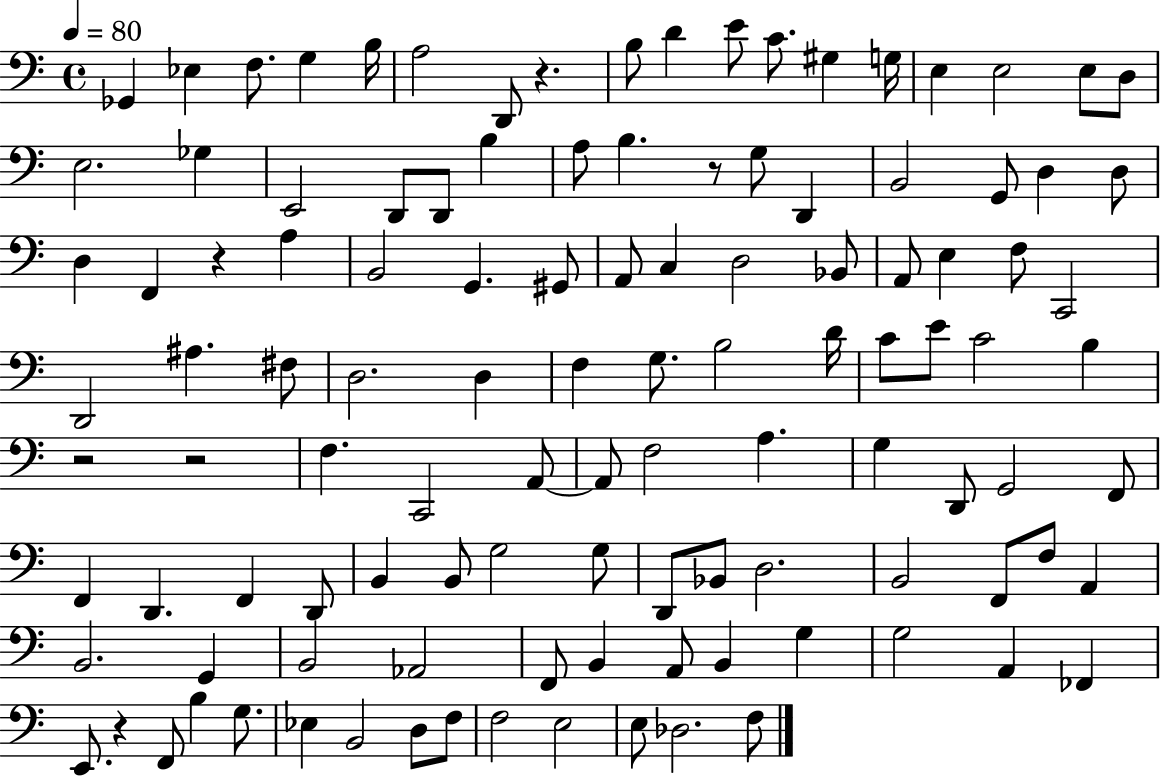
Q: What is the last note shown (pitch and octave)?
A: F3